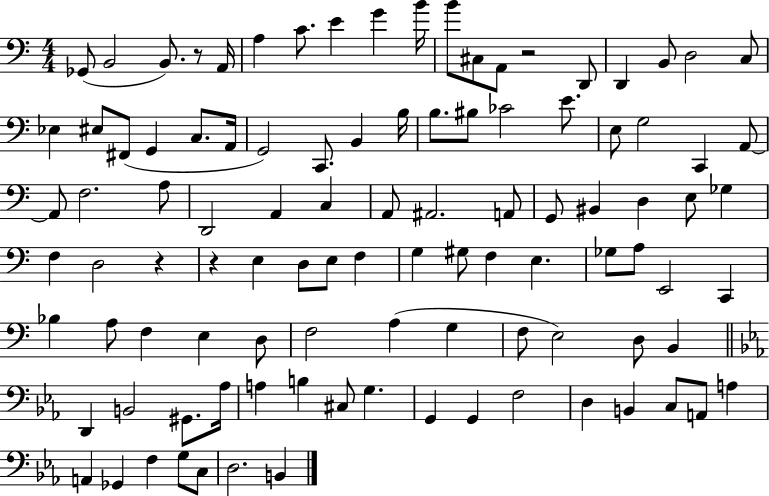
Gb2/e B2/h B2/e. R/e A2/s A3/q C4/e. E4/q G4/q B4/s B4/e C#3/e A2/e R/h D2/e D2/q B2/e D3/h C3/e Eb3/q E#3/e F#2/e G2/q C3/e. A2/s G2/h C2/e. B2/q B3/s B3/e. B#3/e Cb4/h E4/e. E3/e G3/h C2/q A2/e A2/e F3/h. A3/e D2/h A2/q C3/q A2/e A#2/h. A2/e G2/e B#2/q D3/q E3/e Gb3/q F3/q D3/h R/q R/q E3/q D3/e E3/e F3/q G3/q G#3/e F3/q E3/q. Gb3/e A3/e E2/h C2/q Bb3/q A3/e F3/q E3/q D3/e F3/h A3/q G3/q F3/e E3/h D3/e B2/q D2/q B2/h G#2/e. Ab3/s A3/q B3/q C#3/e G3/q. G2/q G2/q F3/h D3/q B2/q C3/e A2/e A3/q A2/q Gb2/q F3/q G3/e C3/e D3/h. B2/q